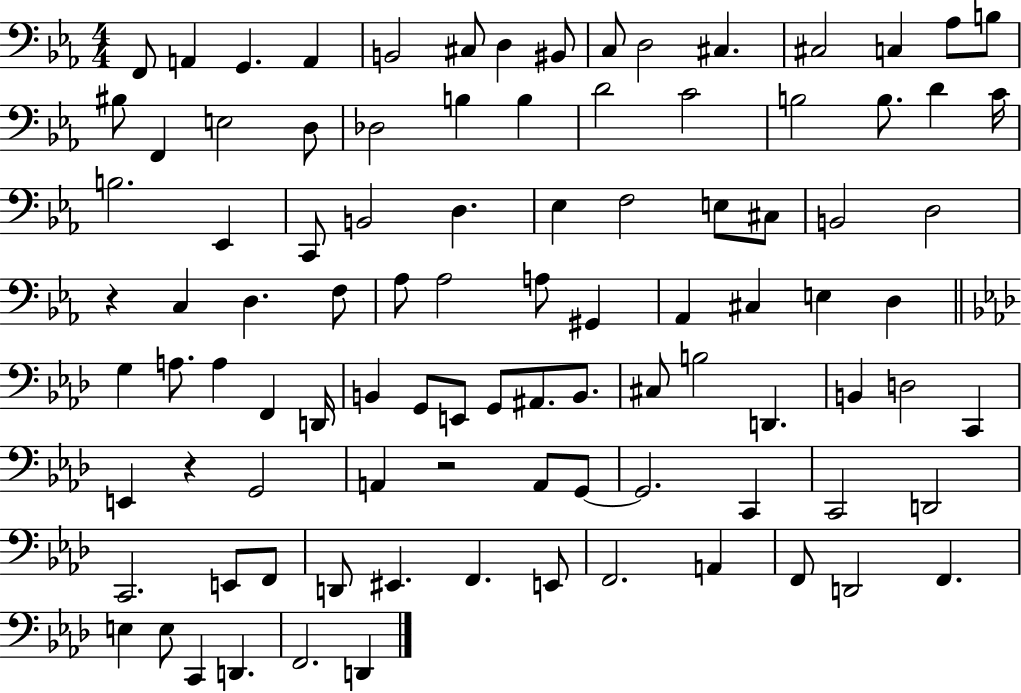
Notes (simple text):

F2/e A2/q G2/q. A2/q B2/h C#3/e D3/q B#2/e C3/e D3/h C#3/q. C#3/h C3/q Ab3/e B3/e B#3/e F2/q E3/h D3/e Db3/h B3/q B3/q D4/h C4/h B3/h B3/e. D4/q C4/s B3/h. Eb2/q C2/e B2/h D3/q. Eb3/q F3/h E3/e C#3/e B2/h D3/h R/q C3/q D3/q. F3/e Ab3/e Ab3/h A3/e G#2/q Ab2/q C#3/q E3/q D3/q G3/q A3/e. A3/q F2/q D2/s B2/q G2/e E2/e G2/e A#2/e. B2/e. C#3/e B3/h D2/q. B2/q D3/h C2/q E2/q R/q G2/h A2/q R/h A2/e G2/e G2/h. C2/q C2/h D2/h C2/h. E2/e F2/e D2/e E#2/q. F2/q. E2/e F2/h. A2/q F2/e D2/h F2/q. E3/q E3/e C2/q D2/q. F2/h. D2/q